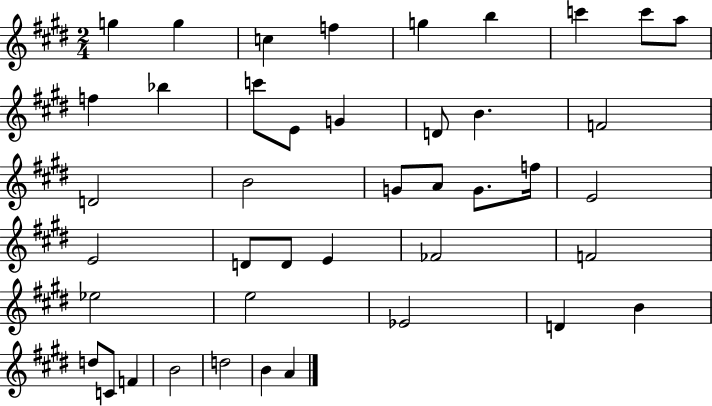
G5/q G5/q C5/q F5/q G5/q B5/q C6/q C6/e A5/e F5/q Bb5/q C6/e E4/e G4/q D4/e B4/q. F4/h D4/h B4/h G4/e A4/e G4/e. F5/s E4/h E4/h D4/e D4/e E4/q Fb4/h F4/h Eb5/h E5/h Eb4/h D4/q B4/q D5/e C4/e F4/q B4/h D5/h B4/q A4/q